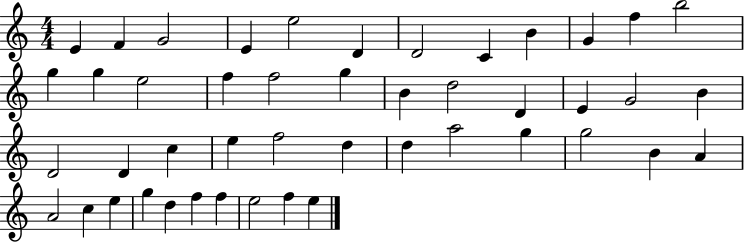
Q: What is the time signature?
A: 4/4